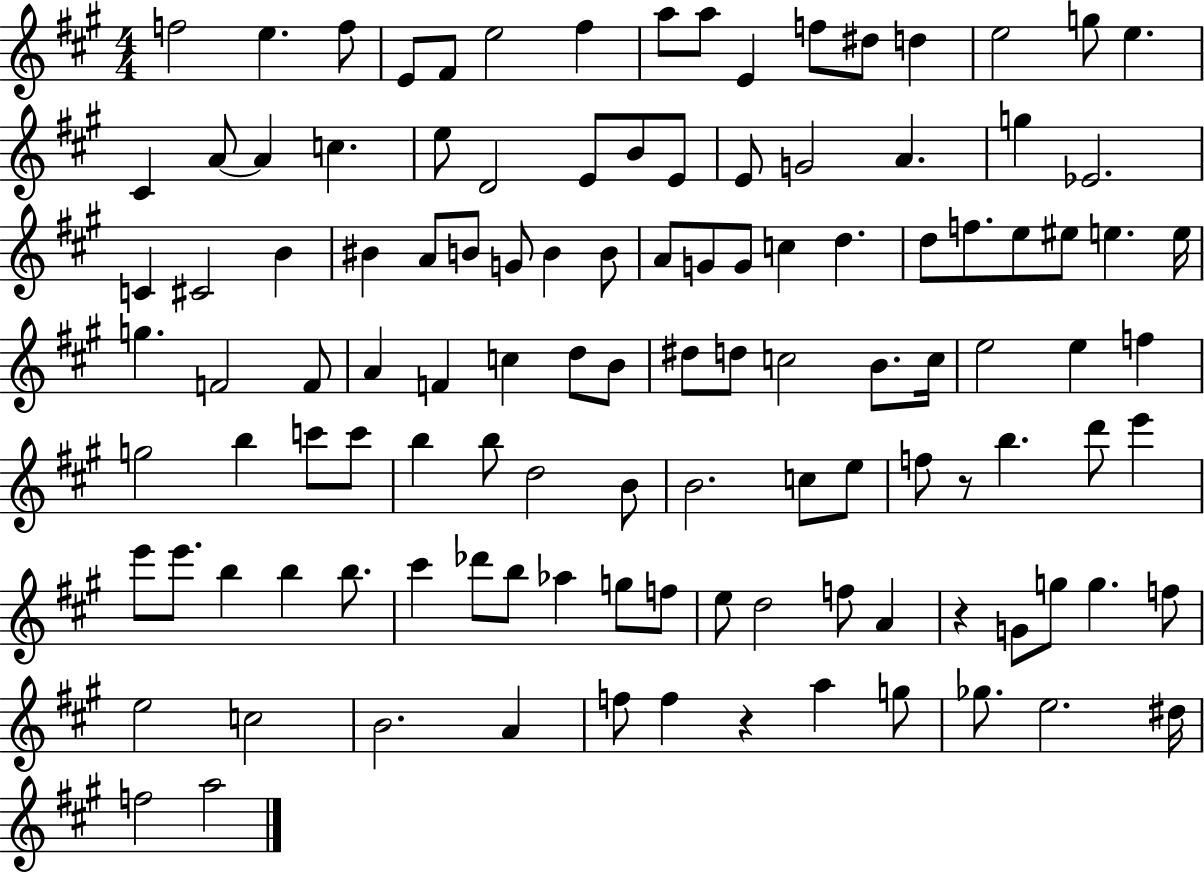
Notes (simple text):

F5/h E5/q. F5/e E4/e F#4/e E5/h F#5/q A5/e A5/e E4/q F5/e D#5/e D5/q E5/h G5/e E5/q. C#4/q A4/e A4/q C5/q. E5/e D4/h E4/e B4/e E4/e E4/e G4/h A4/q. G5/q Eb4/h. C4/q C#4/h B4/q B#4/q A4/e B4/e G4/e B4/q B4/e A4/e G4/e G4/e C5/q D5/q. D5/e F5/e. E5/e E#5/e E5/q. E5/s G5/q. F4/h F4/e A4/q F4/q C5/q D5/e B4/e D#5/e D5/e C5/h B4/e. C5/s E5/h E5/q F5/q G5/h B5/q C6/e C6/e B5/q B5/e D5/h B4/e B4/h. C5/e E5/e F5/e R/e B5/q. D6/e E6/q E6/e E6/e. B5/q B5/q B5/e. C#6/q Db6/e B5/e Ab5/q G5/e F5/e E5/e D5/h F5/e A4/q R/q G4/e G5/e G5/q. F5/e E5/h C5/h B4/h. A4/q F5/e F5/q R/q A5/q G5/e Gb5/e. E5/h. D#5/s F5/h A5/h